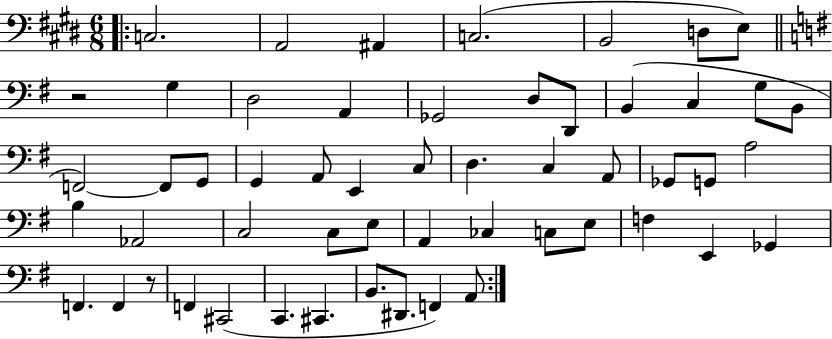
X:1
T:
M:6/8
L:1/8
K:E clef=bass
|: =C,6 | A,,4 ^A,,2 | (=C,6 | B,,4 =D, E,) ||
K:Em clef=bass
z4 G,2 | D,4 A,,2 | _G,,4 D, D,, | (B,,2 C,2 G, B,, |
=F,,4-) =F,, G,, | G,,2 A,, E,,2 C, | D,3 C,2 A,, | _G,, =G,, A,4 |
B,2 _A,,4 | C,4 C, E, | A,,2 _C,2 =C, E, | =F,2 E,,2 _G,,2 |
=F,,3 =F,,2 z | =F,,2 (^C,,4 | C,,3 ^C,,3 | B,,3/2 ^D,,3/2 =F,,2) A,, :|